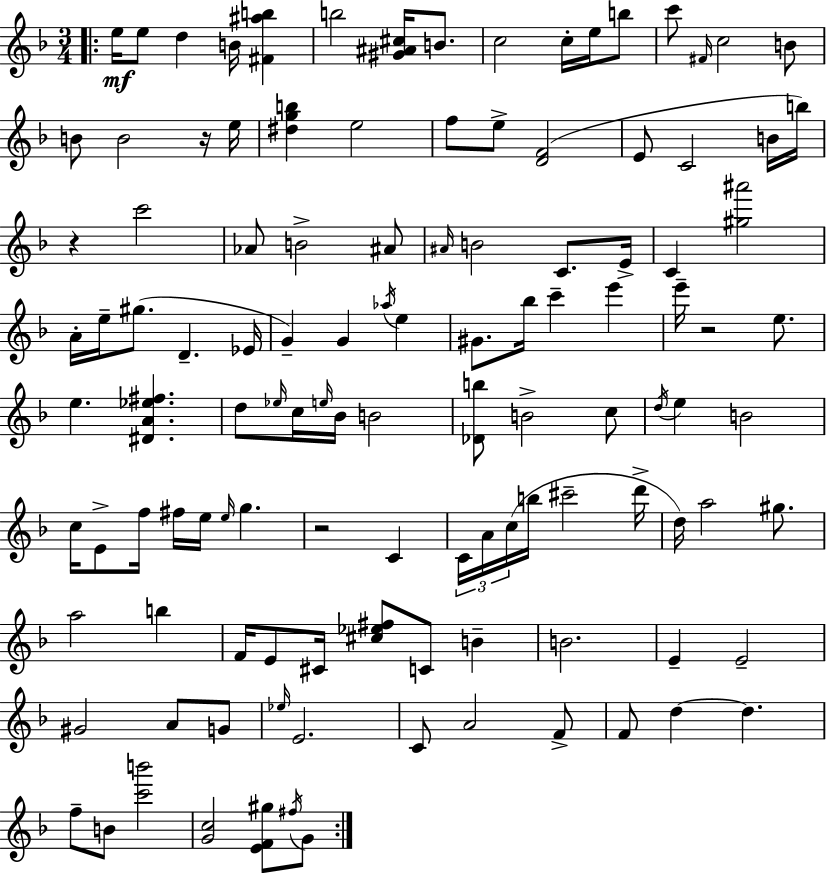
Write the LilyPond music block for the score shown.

{
  \clef treble
  \numericTimeSignature
  \time 3/4
  \key f \major
  \repeat volta 2 { \bar ".|:" e''16\mf e''8 d''4 b'16 <fis' ais'' b''>4 | b''2 <gis' ais' cis''>16 b'8. | c''2 c''16-. e''16 b''8 | c'''8 \grace { fis'16 } c''2 b'8 | \break b'8 b'2 r16 e''16 | <dis'' g'' b''>4 e''2 | f''8 e''8-> <d' f'>2( | e'8 c'2 b'16 b''16) | \break r4 c'''2 | aes'8 b'2-> ais'8 | \grace { ais'16 } b'2 c'8. e'16-> | c'4 <gis'' ais'''>2 | \break a'16-. e''16-- gis''8.( d'4.-- ees'16 | g'4--) g'4 \acciaccatura { aes''16 } e''4 | gis'8. bes''16 c'''4-- e'''4 | e'''16-- r2 e''8. | \break e''4. <dis' a' ees'' fis''>4. | d''8 \grace { ees''16 } c''16 \grace { e''16 } bes'16 b'2 | <des' b''>8 b'2-> c''8 | \acciaccatura { d''16 } e''4 b'2 | \break c''16 e'8-> f''16 fis''16 e''16 \grace { e''16 } g''4. | r2 c'4 | \tuplet 3/2 { c'16 a'16 c''16( } b''16 cis'''2-- d'''16-> | d''16) a''2 gis''8. | \break a''2 b''4 | f'16 e'8 cis'16 <cis'' ees'' fis''>8 c'8 b'4-- | b'2. | e'4-- e'2-- | \break gis'2 a'8 g'8 | \grace { ees''16 } e'2. | c'8 a'2 f'8-> | f'8 d''4~ d''4. | \break f''8-- b'8 <c''' b'''>2 | <g' c''>2 <e' f' gis''>8 \acciaccatura { fis''16 } g'8 | }
}